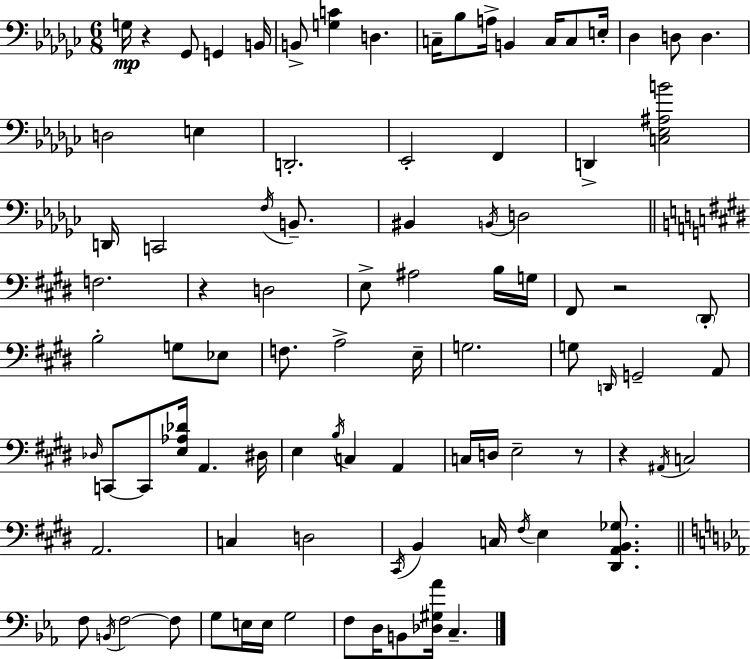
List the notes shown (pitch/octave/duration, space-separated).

G3/s R/q Gb2/e G2/q B2/s B2/e [G3,C4]/q D3/q. C3/s Bb3/e A3/s B2/q C3/s C3/e E3/s Db3/q D3/e D3/q. D3/h E3/q D2/h. Eb2/h F2/q D2/q [C3,Eb3,A#3,B4]/h D2/s C2/h {F3/s} B2/e. B#2/q {B2/s} D3/h F3/h. R/q D3/h E3/e A#3/h B3/s G3/s F#2/e R/h D#2/e B3/h G3/e Eb3/e F3/e. A3/h E3/s G3/h. G3/e {D2/s} G2/h A2/e {Db3/s} C2/e C2/e [E3,Ab3,Db4]/s A2/q. D#3/s E3/q {B3/s} C3/q A2/q C3/s D3/s E3/h R/e R/q {A#2/s} C3/h A2/h. C3/q D3/h {C#2/s} B2/q C3/s {F#3/s} E3/q [D#2,A2,B2,Gb3]/e. F3/e {B2/s} F3/h F3/e G3/e E3/s E3/s G3/h F3/e D3/s B2/e [Db3,G#3,Ab4]/s C3/q.